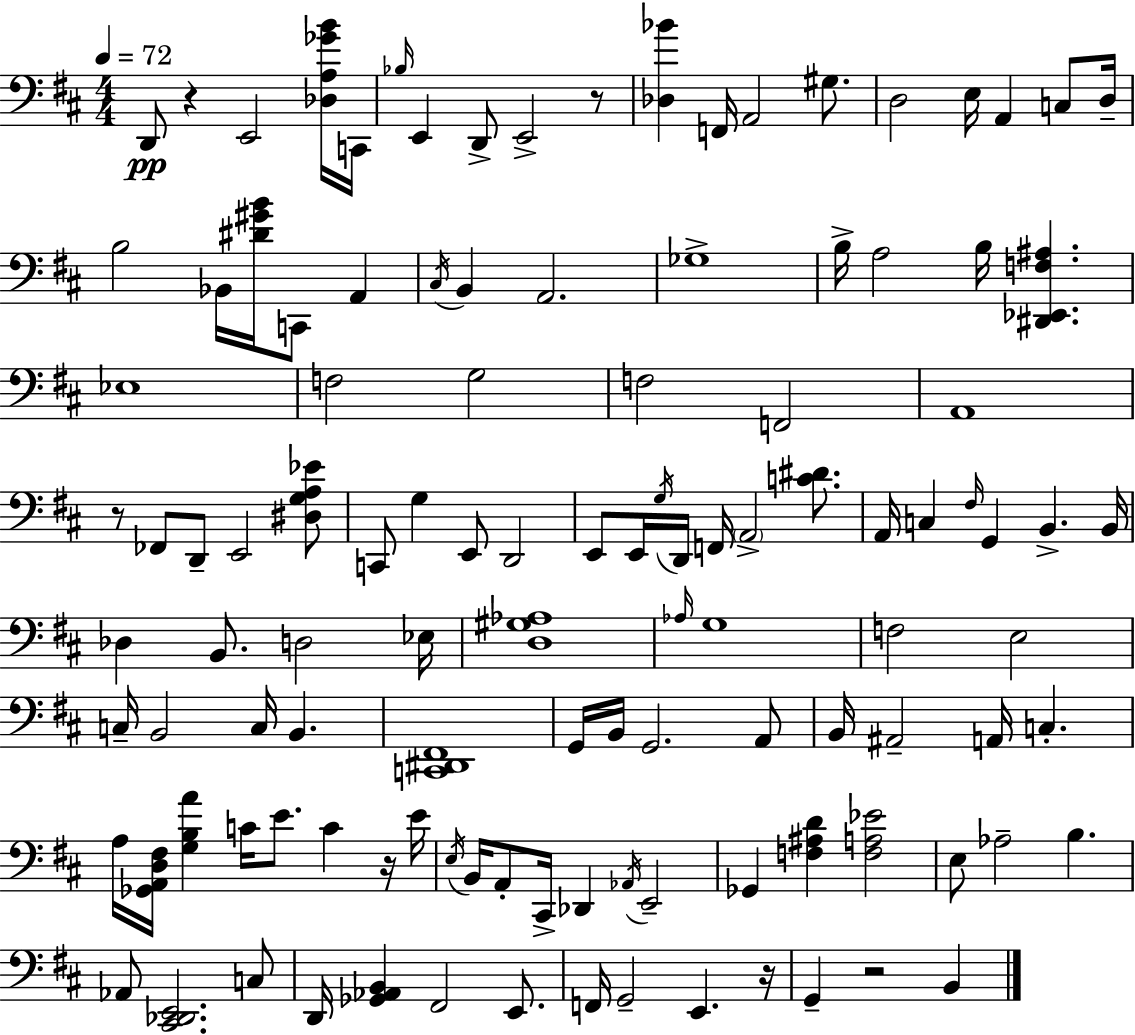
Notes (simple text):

D2/e R/q E2/h [Db3,A3,Gb4,B4]/s C2/s {Bb3/s} E2/q D2/e E2/h R/e [Db3,Bb4]/q F2/s A2/h G#3/e. D3/h E3/s A2/q C3/e D3/s B3/h Bb2/s [D#4,G#4,B4]/s C2/e A2/q {C#3/s} B2/q A2/h. Gb3/w B3/s A3/h B3/s [D#2,Eb2,F3,A#3]/q. Eb3/w F3/h G3/h F3/h F2/h A2/w R/e Fb2/e D2/e E2/h [D#3,G3,A3,Eb4]/e C2/e G3/q E2/e D2/h E2/e E2/s {G3/s} D2/s F2/s A2/h [C4,D#4]/e. A2/s C3/q {F#3/s} G2/q B2/q. B2/s Db3/q B2/e. D3/h Eb3/s [D3,G#3,Ab3]/w {Ab3/s} G3/w F3/h E3/h C3/s B2/h C3/s B2/q. [C2,D#2,F#2]/w G2/s B2/s G2/h. A2/e B2/s A#2/h A2/s C3/q. A3/s [Gb2,A2,D3,F#3]/s [G3,B3,A4]/q C4/s E4/e. C4/q R/s E4/s {E3/s} B2/s A2/e C#2/s Db2/q {Ab2/s} E2/h Gb2/q [F3,A#3,D4]/q [F3,A3,Eb4]/h E3/e Ab3/h B3/q. Ab2/e [C#2,Db2,E2]/h. C3/e D2/s [Gb2,Ab2,B2]/q F#2/h E2/e. F2/s G2/h E2/q. R/s G2/q R/h B2/q